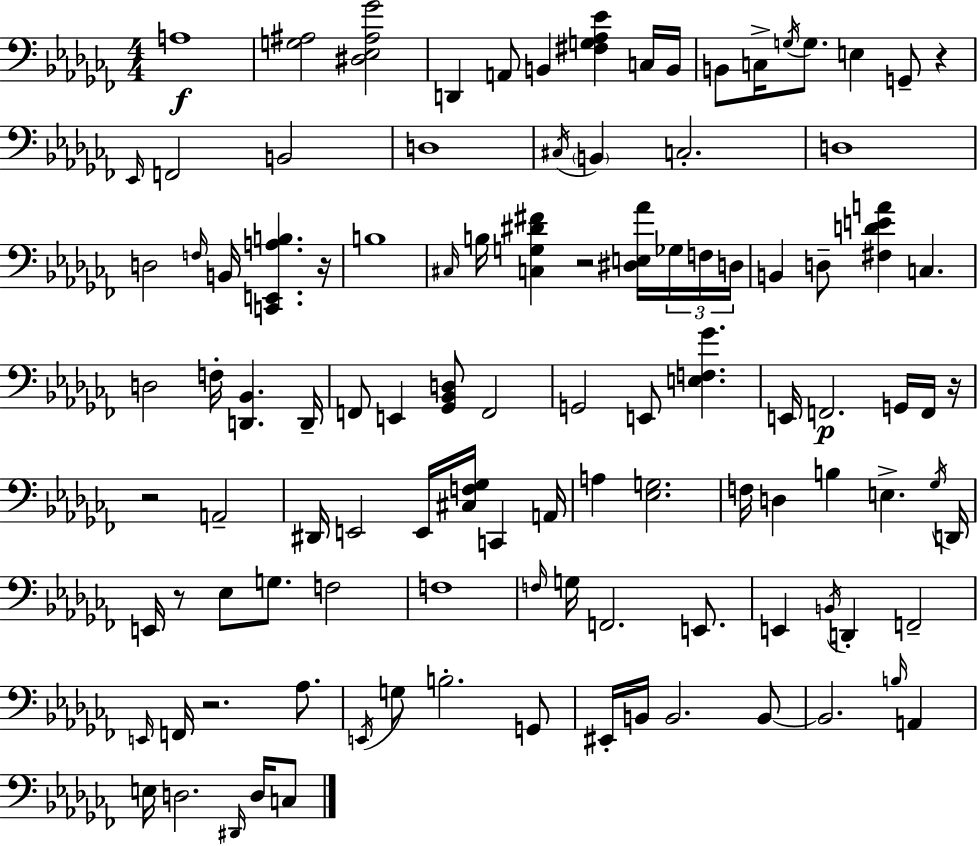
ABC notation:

X:1
T:
M:4/4
L:1/8
K:Abm clef=bass
!f!=A,8 | [=G,^A,]4 [^D,E,^A,_G]4 | =D,,2 =A,, =B,,2 [^F,=G,_A,E]2 =C,/2 =B,,/2 | =B,, !accent!=C,/2 {/=G,/2} =G,3/2 =E,2 !tenuto!=G,, z2 |
{E,,/2} =F,,4 =B,,4 | =D,8 | {/^C,/2} =B,,2 .=C,6 | =D,8 |
=D,4 {=F,/2} =B,,/2 [=C,,=E,,=A,=B,]3 z/2 | =B,8 | {^C,/2} =B,/2 [=C,=G,^D^F]2 z4 [^D,=E,A]/2 (3_G,/2 =F,/2 =D,/2 | =B,,2 !tenuto!=D, [^F,=D=E=A]2 =C,3 |
=D,4 .=F,/2 [=D,,B,,]3 !tenuto!=D,,/2 | =F,, =E,,2 [G,,B,,=D,] =F,,4 | =G,,4 =E,, [=E,=F,_G]3 | =E,,/2 !p!=F,,6 =G,,/2 =F,,/2 z/2 |
z4 !tenuto!=A,,4 | ^D,,/2 =E,,4 =E,,/2 [^C,=F,G,]/2 =C,,2 =A,,/2 | =A,2 [E,=G,]6 | =F,/2 =D,2 =B,2 !accent!=E,3 {/G,/2} =D,,/2 |
=E,,/2 z _E, =G,3/2 =F,4 | =F,8 | {=F,/2} =G,/2 =F,,6 =E,,3/2 | =E,,2 {/=B,,/2} .=D,,2 !tenuto!=F,,4 |
{=E,,/2} =F,,/2 z6 A,3/2 | {/=E,,/2} =G, .=B,6 =G,, | .^E,,/2 =B,,/2 =B,,6 =B,,- | =B,,6 {=B,/2} =A,,2 |
=E,/2 =D,6 {^D,,/2} =D,/2 =C, |]